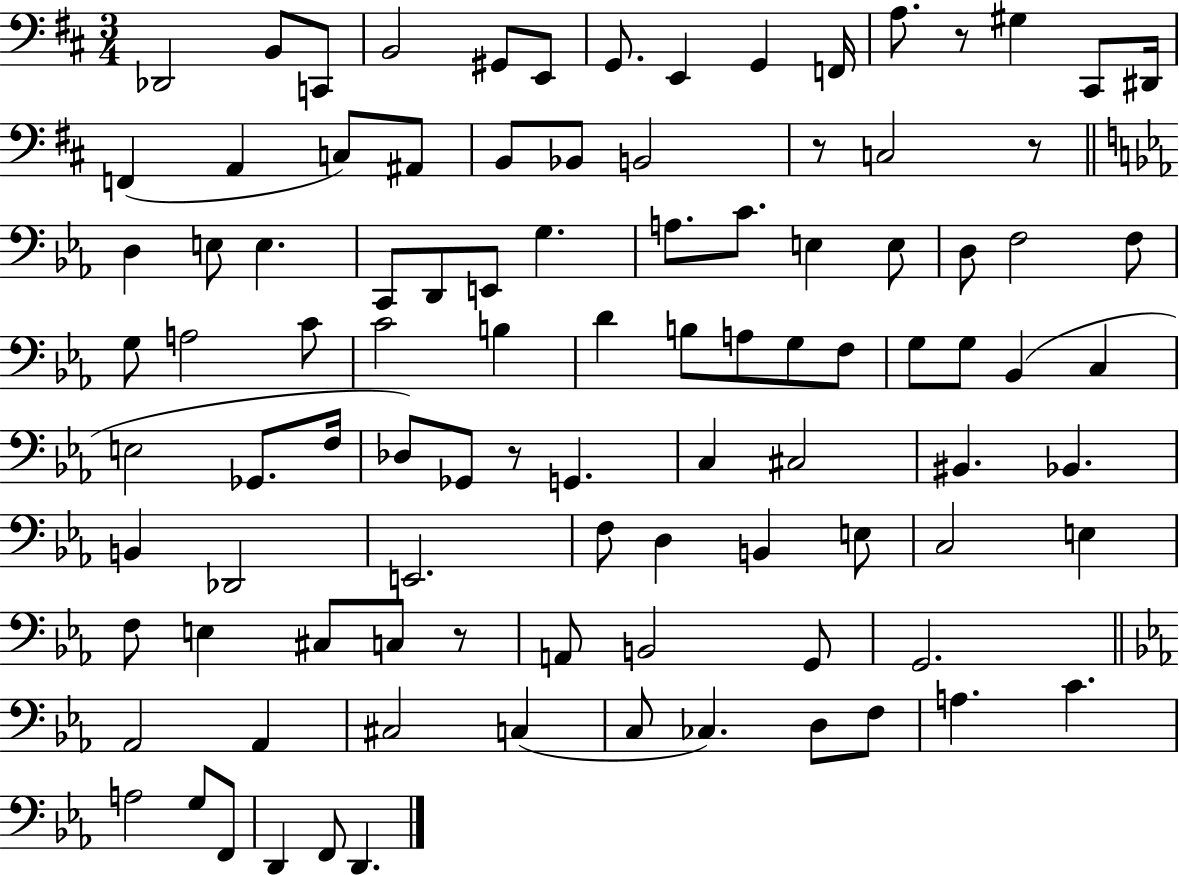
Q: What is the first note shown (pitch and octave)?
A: Db2